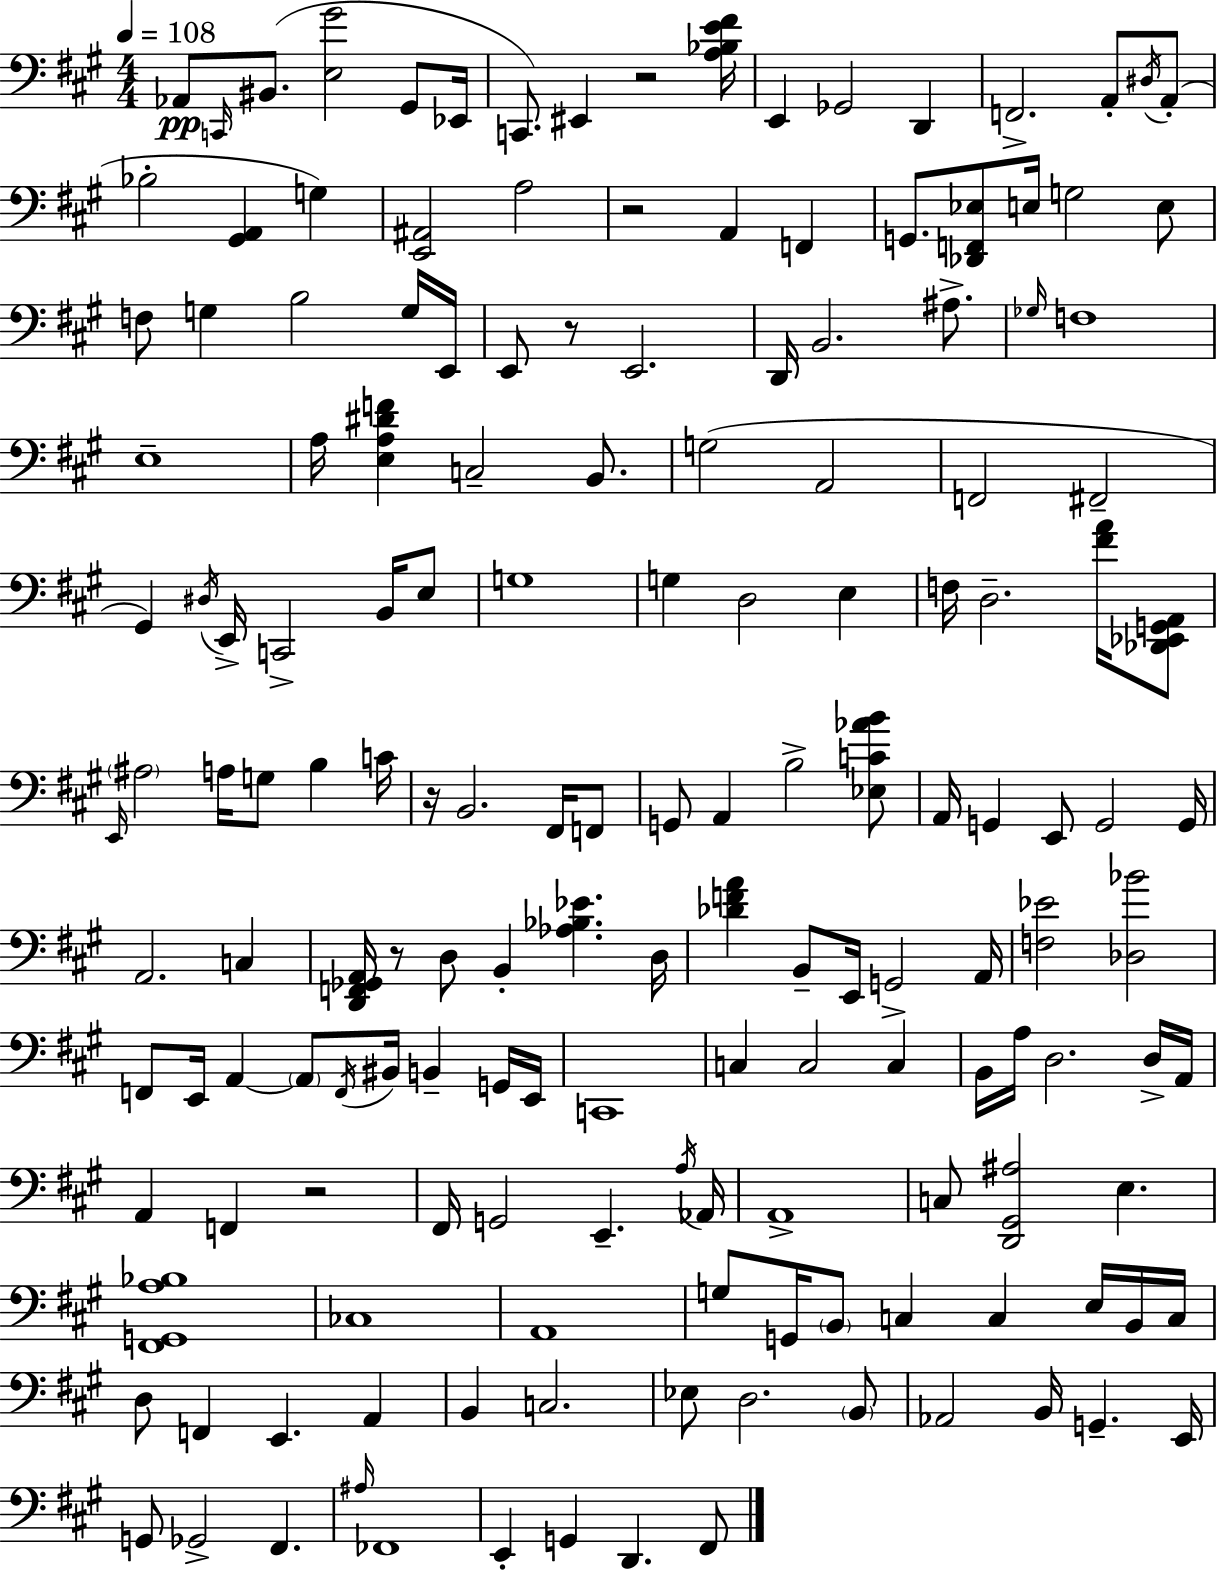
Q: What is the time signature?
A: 4/4